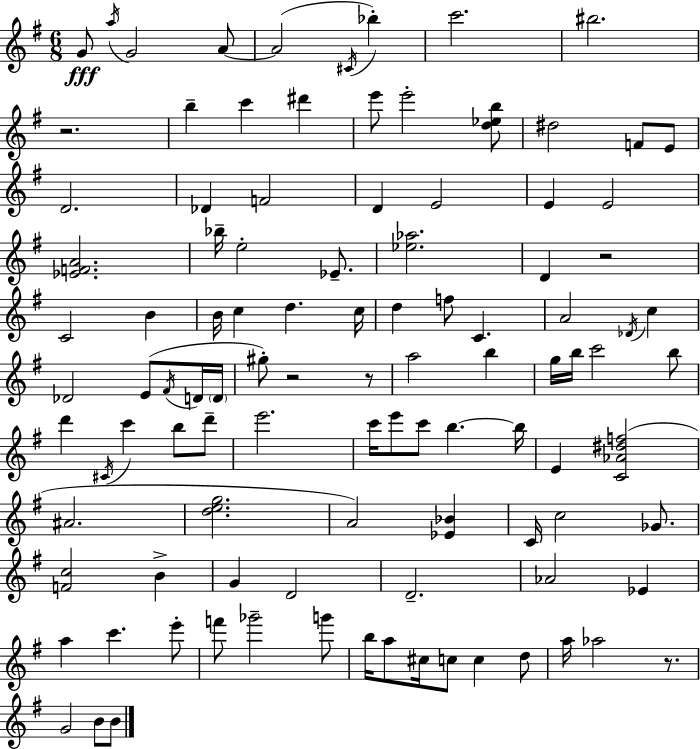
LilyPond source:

{
  \clef treble
  \numericTimeSignature
  \time 6/8
  \key g \major
  g'8\fff \acciaccatura { a''16 } g'2 a'8~ | a'2( \acciaccatura { cis'16 } bes''4-.) | c'''2. | bis''2. | \break r2. | b''4-- c'''4 dis'''4 | e'''8 e'''2-. <d'' ees'' b''>8 | dis''2 f'8 e'8 | \break d'2. | des'4 f'2 | d'4 e'2 | e'4 e'2 | \break <ees' f' a'>2. | bes''16-- e''2-. ees'8.-- | <ees'' aes''>2. | d'4 r2 | \break c'2 b'4 | b'16 c''4 d''4. c''16 | d''4 f''8 c'4. | a'2 \acciaccatura { des'16 } c''4 | \break des'2 e'8( \acciaccatura { fis'16 } d'16 \parenthesize d'16 | gis''8-.) r2 r8 | a''2 b''4 | g''16 b''16 c'''2 b''8 | \break d'''4 \acciaccatura { cis'16 } c'''4 b''8 d'''8-- | e'''2. | c'''16 e'''8 c'''8 b''4.~ b''16 | e'4 <c' aes' dis'' f''>2( | \break ais'2. | <d'' e'' g''>2. | a'2) <ees' bes'>4 | c'16 c''2 ges'8. | \break <f' c''>2 b'4-> | g'4 d'2 | d'2.-- | aes'2 ees'4 | \break a''4 c'''4. e'''8-. | f'''8 ges'''2-- g'''8 | b''16 a''8 cis''16 c''8 c''4 d''8 | a''16 aes''2 r8. | \break g'2 b'8 b'8 | \bar "|."
}